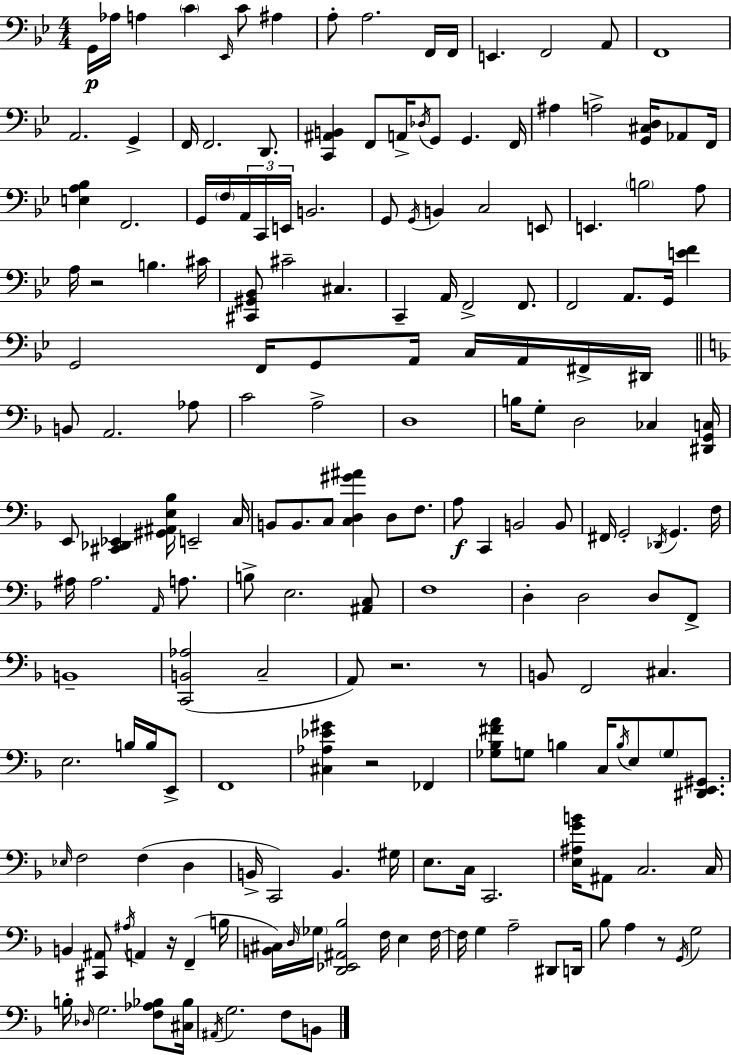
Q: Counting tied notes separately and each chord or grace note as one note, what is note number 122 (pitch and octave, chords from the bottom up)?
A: B3